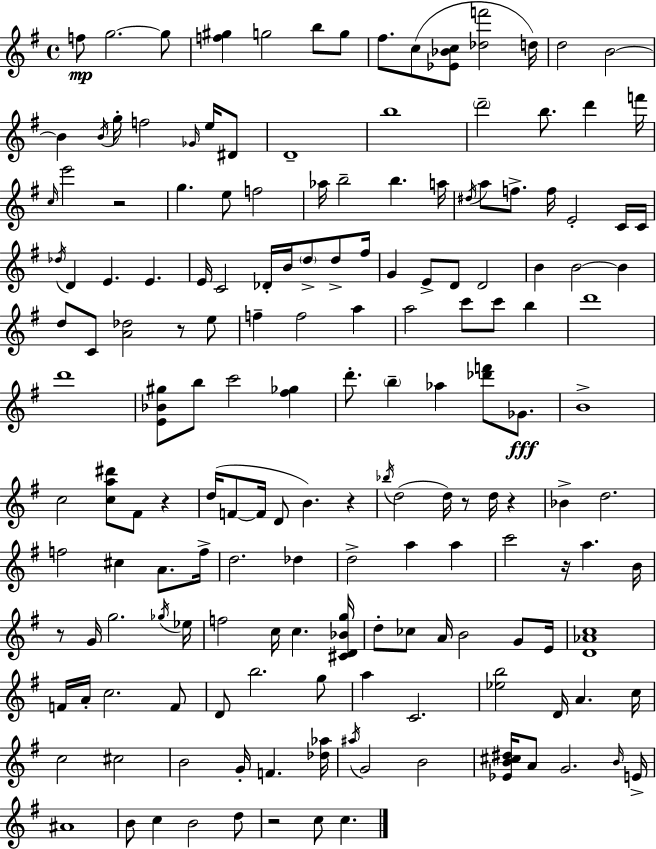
F5/e G5/h. G5/e [F5,G#5]/q G5/h B5/e G5/e F#5/e. C5/e [Eb4,Bb4,C5]/e [Db5,F6]/h D5/s D5/h B4/h B4/q {B4/s} G5/s F5/h {Gb4/s} E5/s D#4/e D4/w B5/w D6/h B5/e. D6/q F6/s {C5/s} E6/h R/h G5/q. E5/e F5/h Ab5/s B5/h B5/q. A5/s {D#5/s} A5/e F5/e. F5/s E4/h C4/s C4/s {Db5/s} D4/q E4/q. E4/q. E4/s C4/h Db4/s B4/s D5/e D5/e F#5/s G4/q E4/e D4/e D4/h B4/q B4/h B4/q D5/e C4/e [A4,Db5]/h R/e E5/e F5/q F5/h A5/q A5/h C6/e C6/e B5/q D6/w D6/w [E4,Bb4,G#5]/e B5/e C6/h [F#5,Gb5]/q D6/e. B5/q Ab5/q [Db6,F6]/e Gb4/e. B4/w C5/h [C5,A5,D#6]/e F#4/e R/q D5/s F4/e F4/s D4/e B4/q. R/q {Bb5/s} D5/h D5/s R/e D5/s R/q Bb4/q D5/h. F5/h C#5/q A4/e. F5/s D5/h. Db5/q D5/h A5/q A5/q C6/h R/s A5/q. B4/s R/e G4/s G5/h. {Gb5/s} Eb5/s F5/h C5/s C5/q. [C#4,D4,Bb4,G5]/s D5/e Cb5/e A4/s B4/h G4/e E4/s [D4,Ab4,C5]/w F4/s A4/s C5/h. F4/e D4/e B5/h. G5/e A5/q C4/h. [Eb5,B5]/h D4/s A4/q. C5/s C5/h C#5/h B4/h G4/s F4/q. [Db5,Ab5]/s {A#5/s} G4/h B4/h [Eb4,B4,C#5,D#5]/s A4/e G4/h. {B4/s} E4/s A#4/w B4/e C5/q B4/h D5/e R/h C5/e C5/q.